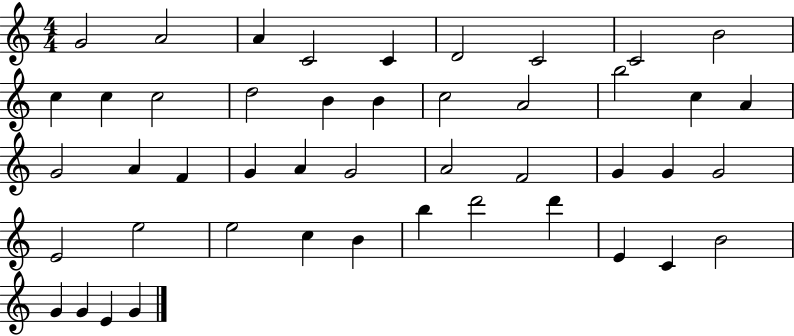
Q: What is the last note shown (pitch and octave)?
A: G4